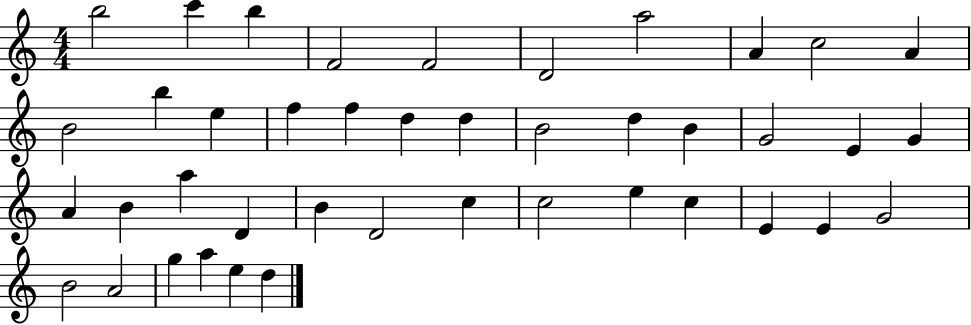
B5/h C6/q B5/q F4/h F4/h D4/h A5/h A4/q C5/h A4/q B4/h B5/q E5/q F5/q F5/q D5/q D5/q B4/h D5/q B4/q G4/h E4/q G4/q A4/q B4/q A5/q D4/q B4/q D4/h C5/q C5/h E5/q C5/q E4/q E4/q G4/h B4/h A4/h G5/q A5/q E5/q D5/q